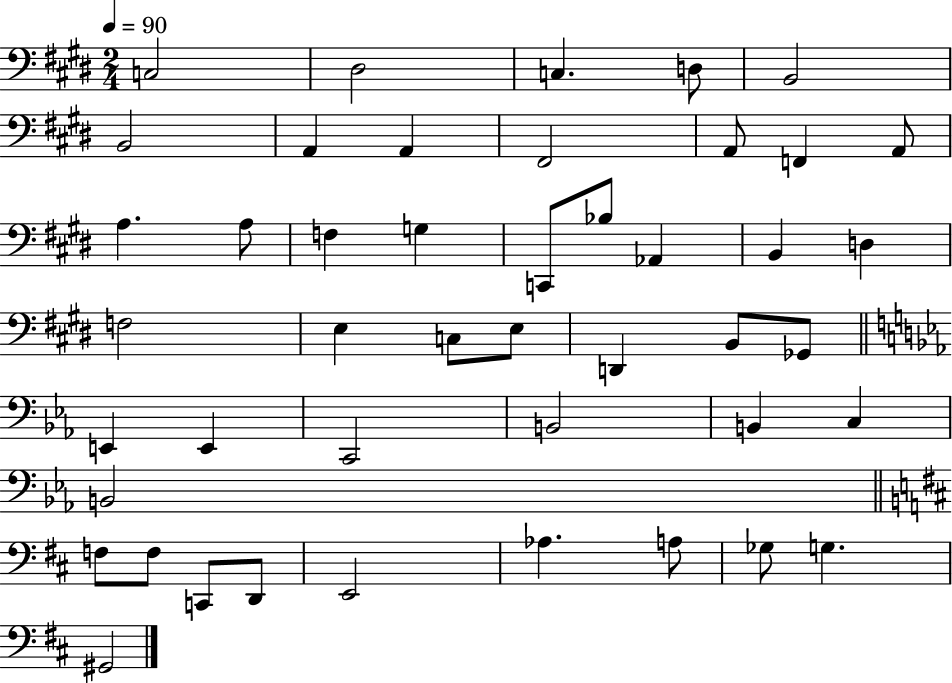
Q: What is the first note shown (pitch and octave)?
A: C3